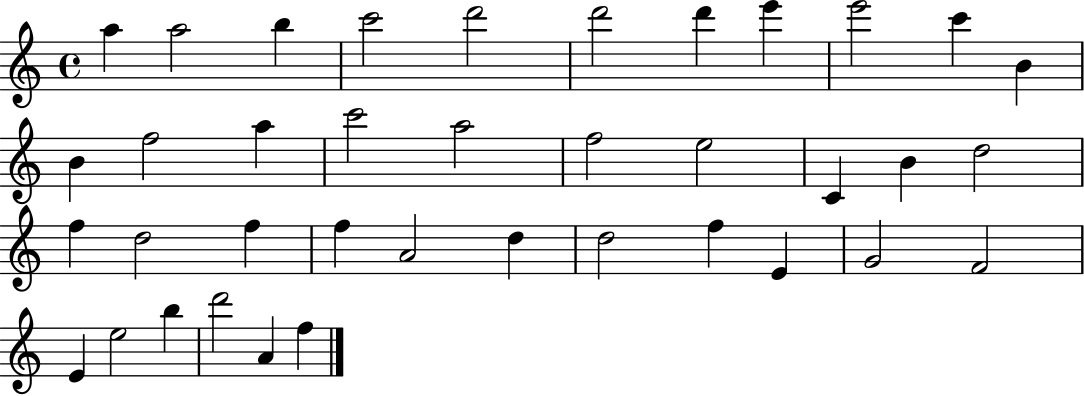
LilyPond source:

{
  \clef treble
  \time 4/4
  \defaultTimeSignature
  \key c \major
  a''4 a''2 b''4 | c'''2 d'''2 | d'''2 d'''4 e'''4 | e'''2 c'''4 b'4 | \break b'4 f''2 a''4 | c'''2 a''2 | f''2 e''2 | c'4 b'4 d''2 | \break f''4 d''2 f''4 | f''4 a'2 d''4 | d''2 f''4 e'4 | g'2 f'2 | \break e'4 e''2 b''4 | d'''2 a'4 f''4 | \bar "|."
}